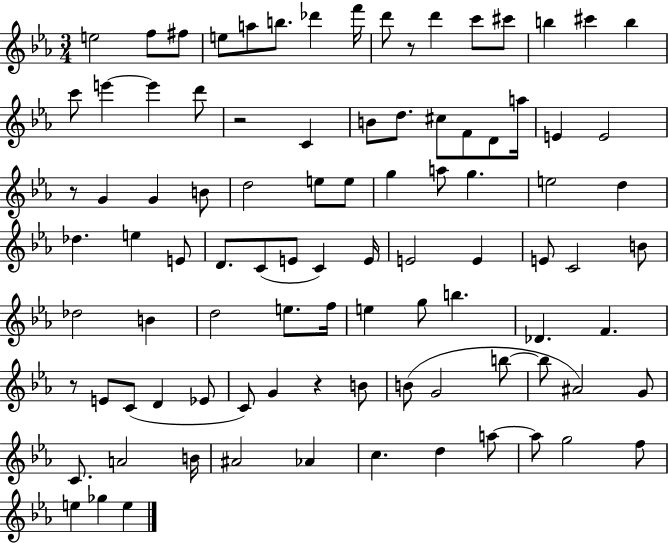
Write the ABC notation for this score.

X:1
T:
M:3/4
L:1/8
K:Eb
=e4 f ^f | =e =a =b3/2 _d'2 f'/2 | d' z d'2 c' ^c' | =b2 ^c'2 =b2 |
c' =e'2- =e'2 d' | z4 C2 | =B d3/2 ^c F D =a/2 | =E2 =E4 |
z G2 G2 =B | d4 =e =e | g2 =a g3 | =e4 d2 |
_d3 =e2 =E | D3/2 (C =E C2) =E/2 | =E4 =E2 | =E C4 =B |
_d4 =B2 | d4 =e3/2 f/2 | =e2 g =b3 | _D3 F3 |
z =E (C D2 _E | C) G2 z2 =B | (=B G4 =b- | =b ^A4) G |
C3/2 =A4 =B/2 | ^A4 _A2 | c3 d2 =a- | =a g4 f |
=e2 _g2 =e2 |]